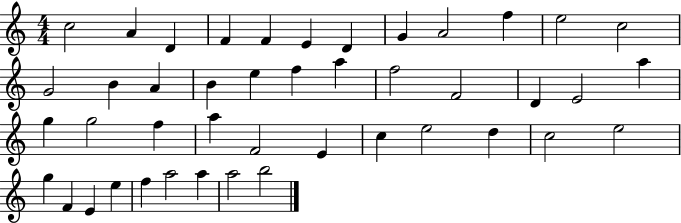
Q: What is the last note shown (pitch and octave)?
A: B5